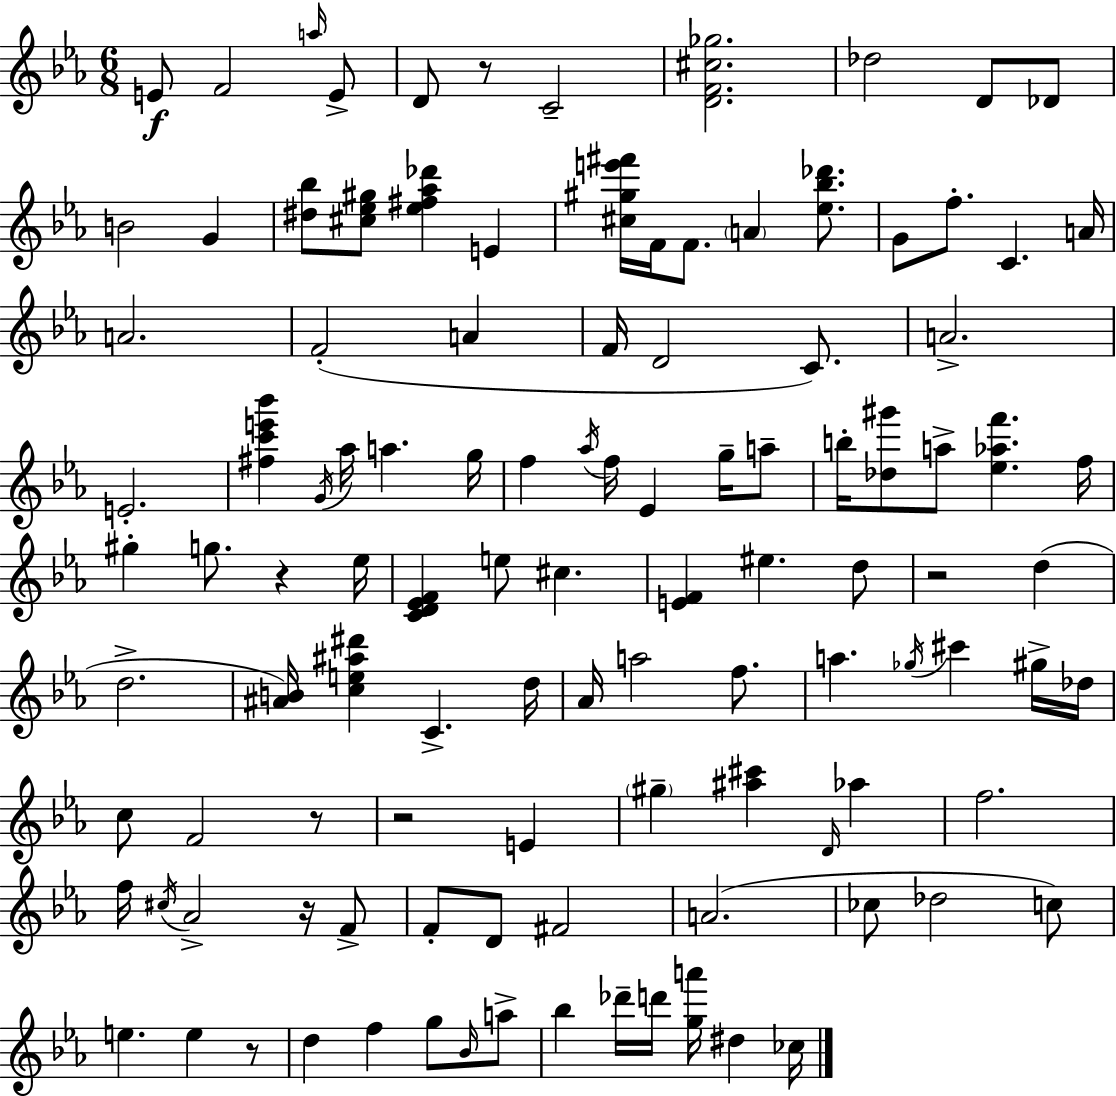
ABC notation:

X:1
T:
M:6/8
L:1/8
K:Cm
!f!=E F4 {=a/2} !accent!=E | D z !tenuto!C4 | [DF^c_g]6 | _d4 =D _D |
=B4 G2 | [^db] [^ce^g] [e^fa_d']2 =E2 | [^c^g=e'^f']/2 =F/2 =F3/2 =A2 [_eb_d']3/2 | G .f3/2 C3 =A/2 |
=A6 | (.F4 =A2 | F/2 D4 C3/2) | !accent!=A6 |
.=E6 | [^fc'=e'b']2 {/G/2} a/2 =a3 g/2 | f2 {/a/2} f/2 E2 !tenuto!g/2 !tenuto!=a | .=b/2 [_d^g'] !accent!=a [e_af']3 f/2 |
.^g2 =g3/2 z2 e/2 | [CDEF]2 =e ^c3 | [=EF]2 ^e3 d | z4 (d2 |
!accent!d6 | [^A=B]/2) [c=e^a^d']2 !accent!C3 =d/2 | A/2 =a4 f3/2 | =a3 {/_g/2} ^c'2 !accent!^g/2 _d/2 |
c F4 z | z4 =E2 | !tenuto!^g2 [^a^c']2 {D/2} _a2 | f6 |
f/2 {/^c/2} !accent!A4 z/2 !accent!F | .F D ^F4 | (=A6 | _c _d4 =c) |
=e3 =e2 z | d2 f2 g {B/2} !accent!=a | b2 !tenuto!_d'/2 =d'/2 [g=a']/2 ^d2 _c/2 |]